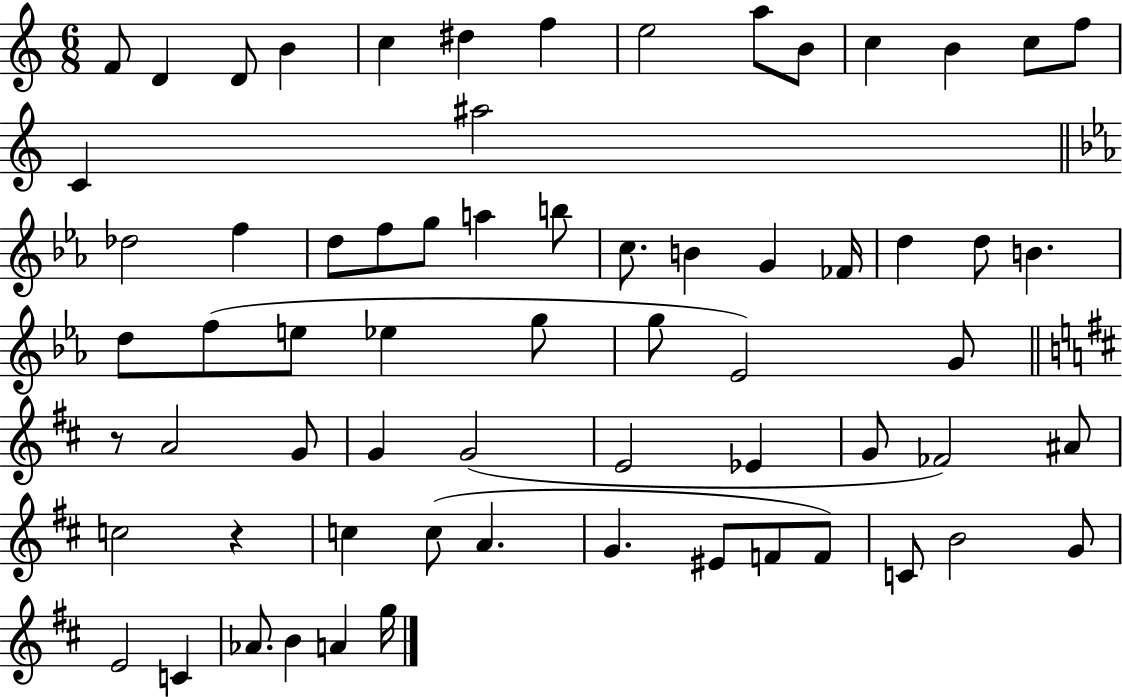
X:1
T:
M:6/8
L:1/8
K:C
F D2 D B2 | c2 ^d2 f2 | e4 a B | c2 B2 c f |
C2 ^a4 ||
K:Eb
_d4 f2 | d f g =a2 =b | c3/2 =B2 G2 _F/2 | d2 d =B3 |
d (f =e _e2 g | g E4) G ||
K:D
z A4 G | G2 (G4 | E4 _E2 | G _F4) ^A |
=c4 z2 | =c2 (=c A3 | G3 ^E =F =F) | =C B4 G |
E4 =C2 | _A3/2 B2 =A2 g/2 |]